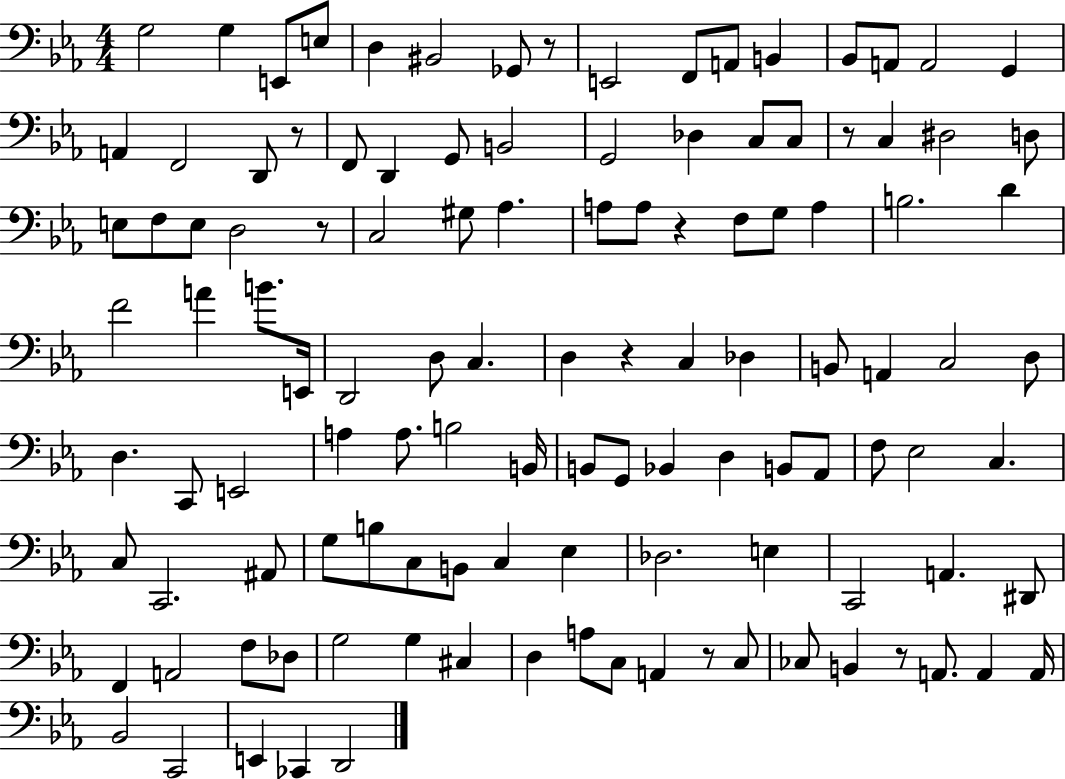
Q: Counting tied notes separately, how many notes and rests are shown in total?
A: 117